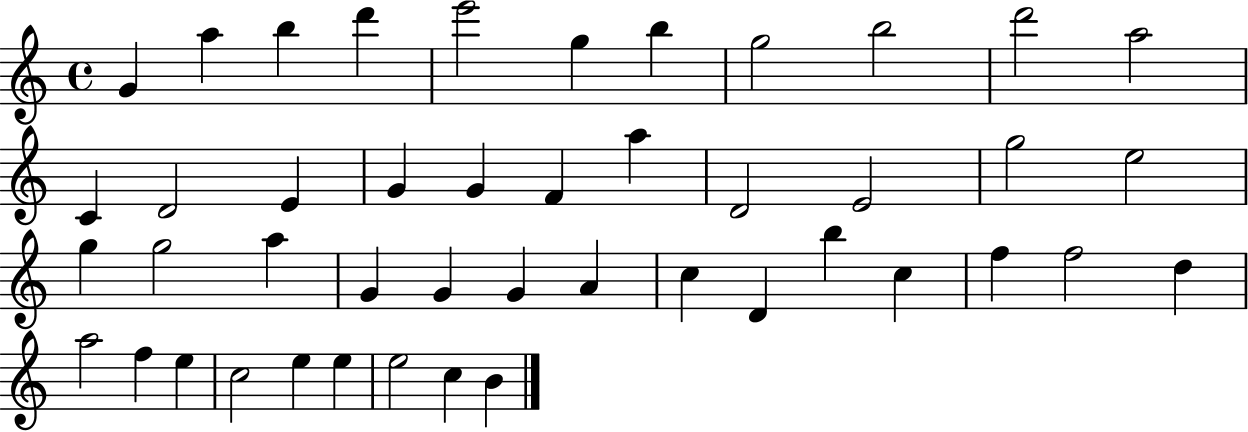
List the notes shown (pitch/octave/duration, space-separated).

G4/q A5/q B5/q D6/q E6/h G5/q B5/q G5/h B5/h D6/h A5/h C4/q D4/h E4/q G4/q G4/q F4/q A5/q D4/h E4/h G5/h E5/h G5/q G5/h A5/q G4/q G4/q G4/q A4/q C5/q D4/q B5/q C5/q F5/q F5/h D5/q A5/h F5/q E5/q C5/h E5/q E5/q E5/h C5/q B4/q